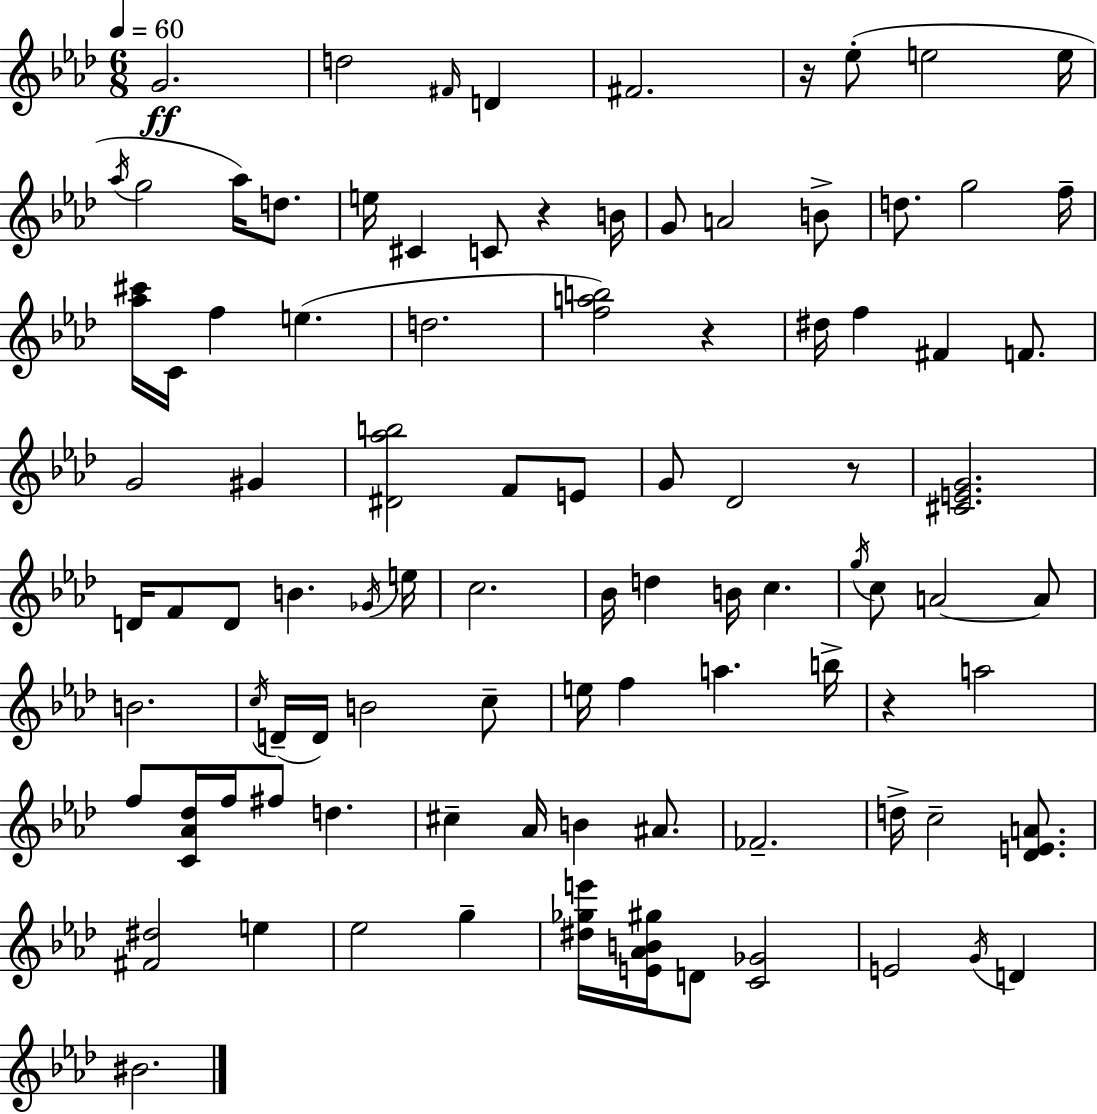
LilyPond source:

{
  \clef treble
  \numericTimeSignature
  \time 6/8
  \key f \minor
  \tempo 4 = 60
  g'2.\ff | d''2 \grace { fis'16 } d'4 | fis'2. | r16 ees''8-.( e''2 e''16 | \break \acciaccatura { aes''16 } g''2 aes''16) d''8. | e''16 cis'4 c'8 r4 b'16 | g'8 a'2 b'8-> | d''8. g''2 f''16-- | \break <aes'' cis'''>16 c'16 f''4 e''4.( | d''2. | <f'' a'' b''>2) r4 | dis''16 f''4 fis'4 f'8. | \break g'2 gis'4 | <dis' aes'' b''>2 f'8 e'8 | g'8 des'2 r8 | <cis' e' g'>2. | \break d'16 f'8 d'8 b'4. \acciaccatura { ges'16 } e''16 | c''2. | bes'16 d''4 b'16 c''4. | \acciaccatura { g''16 } c''8 a'2~ a'8 | \break b'2. | \acciaccatura { c''16 }( d'16-- d'16) b'2 c''8-- | e''16 f''4 a''4. b''16-> | r4 a''2 | \break f''8 <c' aes' des''>16 f''16 fis''8 d''4. | cis''4-- aes'16 b'4 ais'8. | fes'2.-- | d''16-> c''2-- <des' e' a'>8. | \break <fis' dis''>2 e''4 | ees''2 g''4-- | <dis'' ges'' e'''>16 <e' aes' b' gis''>16 d'8 <c' ges'>2 | e'2 \acciaccatura { g'16 } d'4 | \break bis'2. | \bar "|."
}